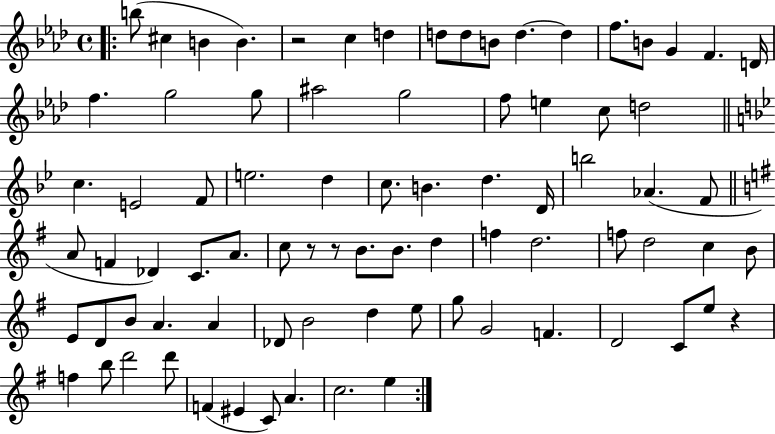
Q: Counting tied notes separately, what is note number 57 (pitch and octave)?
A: A4